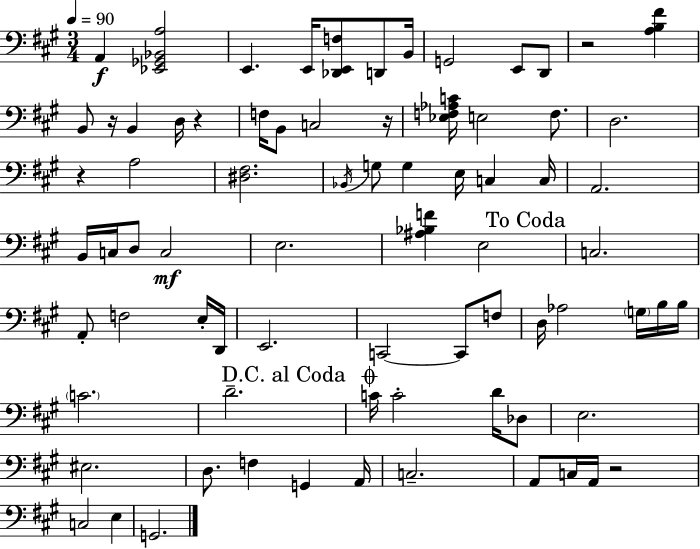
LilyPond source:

{
  \clef bass
  \numericTimeSignature
  \time 3/4
  \key a \major
  \tempo 4 = 90
  a,4\f <ees, ges, bes, a>2 | e,4. e,16 <des, e, f>8 d,8 b,16 | g,2 e,8 d,8 | r2 <a b fis'>4 | \break b,8 r16 b,4 d16 r4 | f16 b,8 c2 r16 | <ees f aes c'>16 e2 f8. | d2. | \break r4 a2 | <dis fis>2. | \acciaccatura { bes,16 } g8 g4 e16 c4 c16 | a,2. | \break b,16 c16 d8 c2\mf | e2. | <ais bes f'>4 e2 | \once \override Score.RehearsalMark.break-visibility = #begin-of-line-invisible \once \override Score.RehearsalMark.self-alignment-X = #RIGHT \mark "To Coda" c2. | \break a,8-. f2 e16-. d,16 | e,2. | c,2~ c,8 f8 | d16 aes2 \parenthesize g16 b16 b16 | \break \parenthesize c'2. | d'2.-- | \once \override Score.RehearsalMark.break-visibility = #begin-of-line-invisible \once \override Score.RehearsalMark.self-alignment-X = #RIGHT \mark "D.C. al Coda" <>^\markup { \musicglyph "scripts.coda" } c'16 c'2-. d'16 des8 | e2. | \break eis2. | d8. f4 g,4 a,16 | c2.-- | a,8 c16 a,16 r2 | \break c2 e4 | g,2. | \bar "|."
}